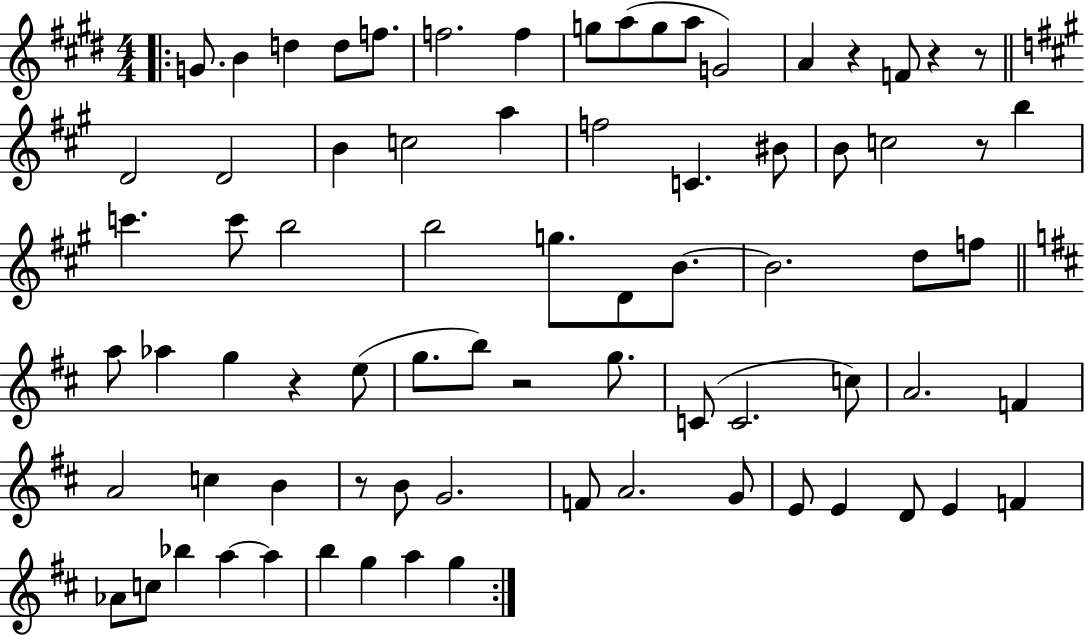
{
  \clef treble
  \numericTimeSignature
  \time 4/4
  \key e \major
  \repeat volta 2 { \bar ".|:" g'8. b'4 d''4 d''8 f''8. | f''2. f''4 | g''8 a''8( g''8 a''8 g'2) | a'4 r4 f'8 r4 r8 | \break \bar "||" \break \key a \major d'2 d'2 | b'4 c''2 a''4 | f''2 c'4. bis'8 | b'8 c''2 r8 b''4 | \break c'''4. c'''8 b''2 | b''2 g''8. d'8 b'8.~ | b'2. d''8 f''8 | \bar "||" \break \key d \major a''8 aes''4 g''4 r4 e''8( | g''8. b''8) r2 g''8. | c'8( c'2. c''8) | a'2. f'4 | \break a'2 c''4 b'4 | r8 b'8 g'2. | f'8 a'2. g'8 | e'8 e'4 d'8 e'4 f'4 | \break aes'8 c''8 bes''4 a''4~ a''4 | b''4 g''4 a''4 g''4 | }
}